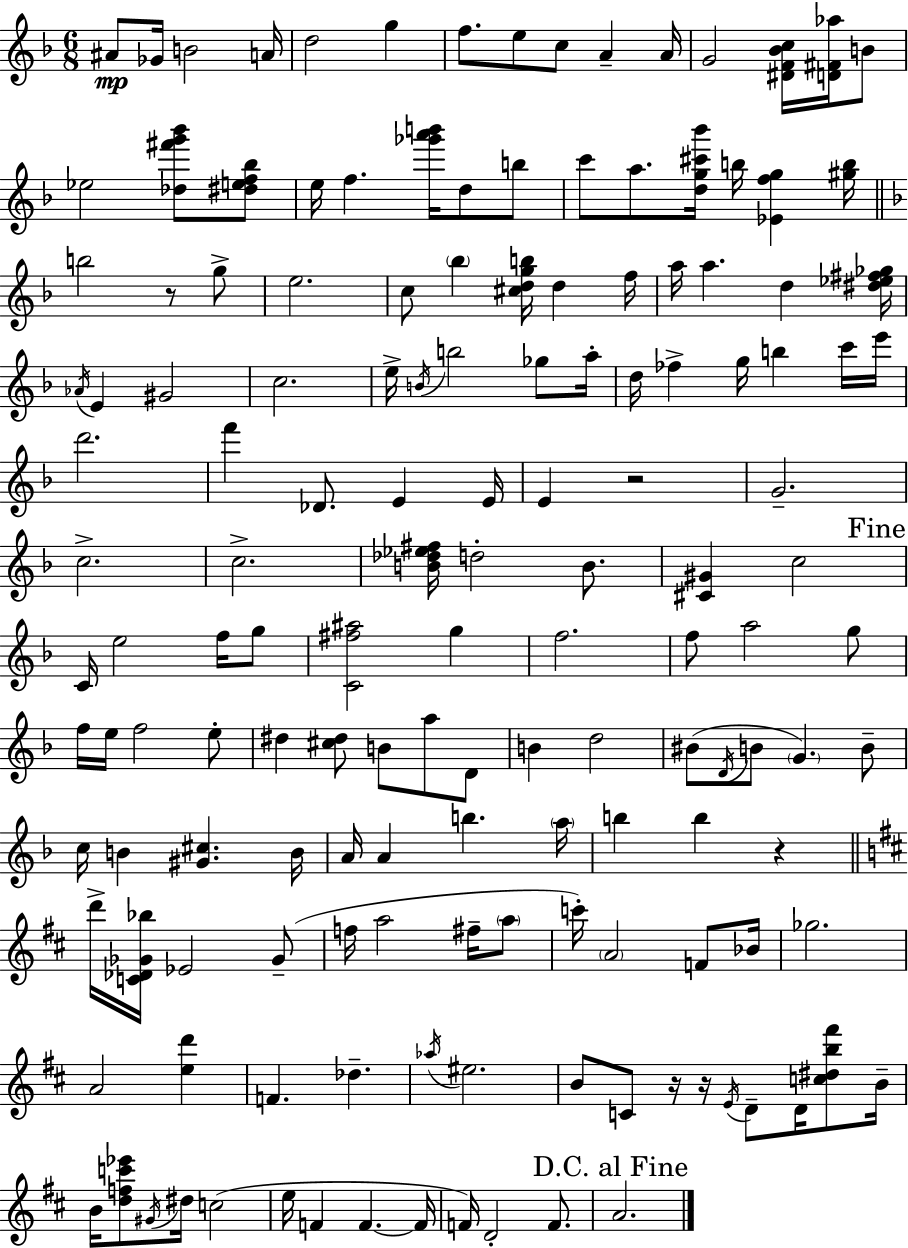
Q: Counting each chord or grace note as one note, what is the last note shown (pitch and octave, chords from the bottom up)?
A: A4